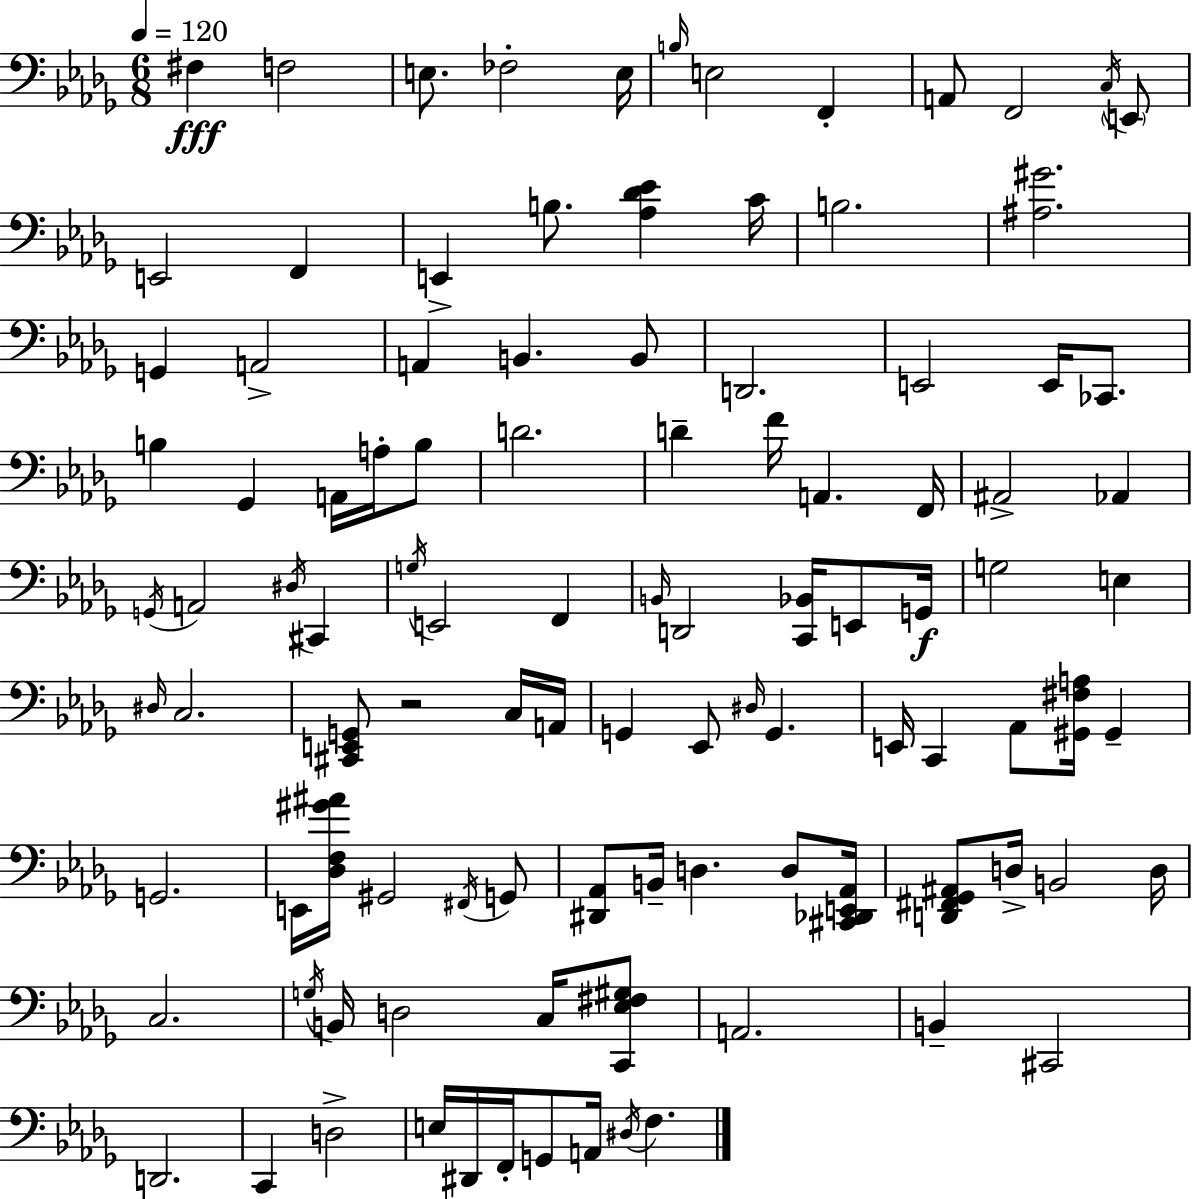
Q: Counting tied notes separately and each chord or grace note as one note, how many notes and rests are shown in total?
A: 104